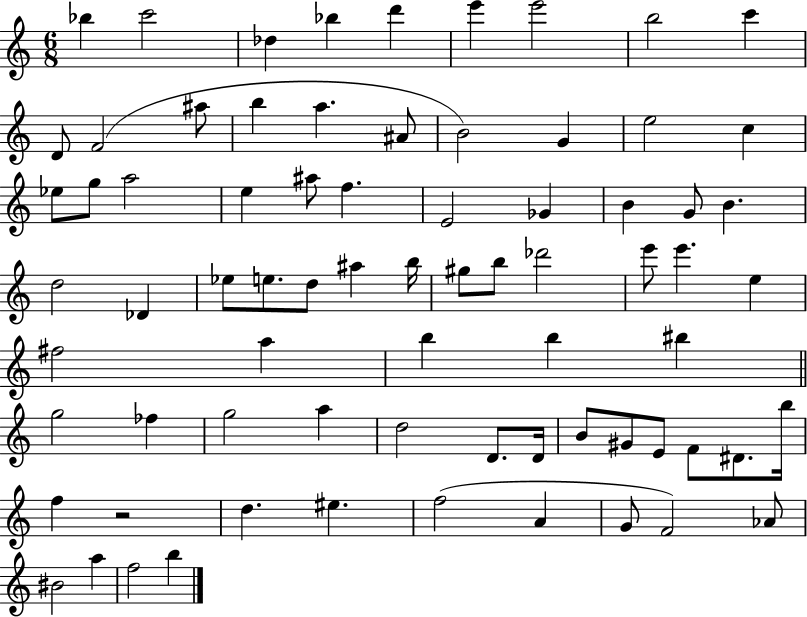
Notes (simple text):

Bb5/q C6/h Db5/q Bb5/q D6/q E6/q E6/h B5/h C6/q D4/e F4/h A#5/e B5/q A5/q. A#4/e B4/h G4/q E5/h C5/q Eb5/e G5/e A5/h E5/q A#5/e F5/q. E4/h Gb4/q B4/q G4/e B4/q. D5/h Db4/q Eb5/e E5/e. D5/e A#5/q B5/s G#5/e B5/e Db6/h E6/e E6/q. E5/q F#5/h A5/q B5/q B5/q B#5/q G5/h Fb5/q G5/h A5/q D5/h D4/e. D4/s B4/e G#4/e E4/e F4/e D#4/e. B5/s F5/q R/h D5/q. E#5/q. F5/h A4/q G4/e F4/h Ab4/e B#4/h A5/q F5/h B5/q